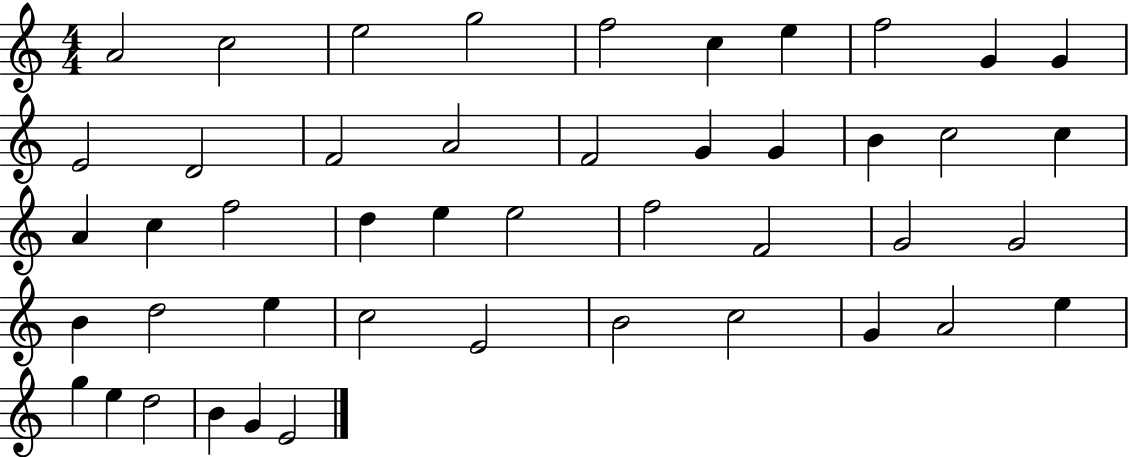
{
  \clef treble
  \numericTimeSignature
  \time 4/4
  \key c \major
  a'2 c''2 | e''2 g''2 | f''2 c''4 e''4 | f''2 g'4 g'4 | \break e'2 d'2 | f'2 a'2 | f'2 g'4 g'4 | b'4 c''2 c''4 | \break a'4 c''4 f''2 | d''4 e''4 e''2 | f''2 f'2 | g'2 g'2 | \break b'4 d''2 e''4 | c''2 e'2 | b'2 c''2 | g'4 a'2 e''4 | \break g''4 e''4 d''2 | b'4 g'4 e'2 | \bar "|."
}